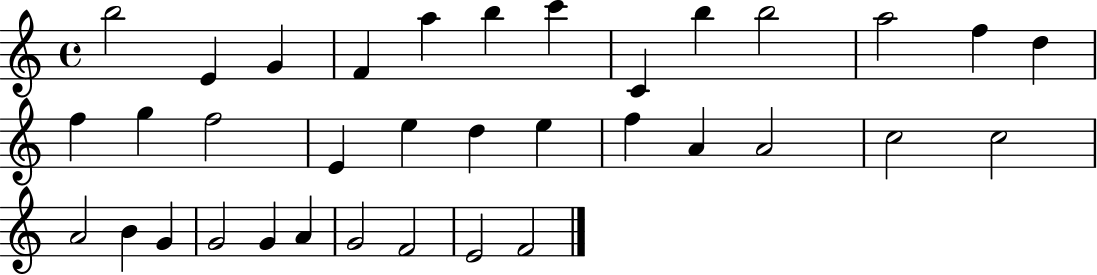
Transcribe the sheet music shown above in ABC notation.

X:1
T:
M:C
L:1/8
K:C
b4 E2 G2 | F2 a2 b2 c'2 | C2 b2 b4 | a4 f2 d2 |
f2 g2 f4 | E2 e2 d2 e2 | f2 A2 A4 | c4 c4 |
A4 B2 G2 | G4 G2 A2 | G4 F4 | E4 F4 |]